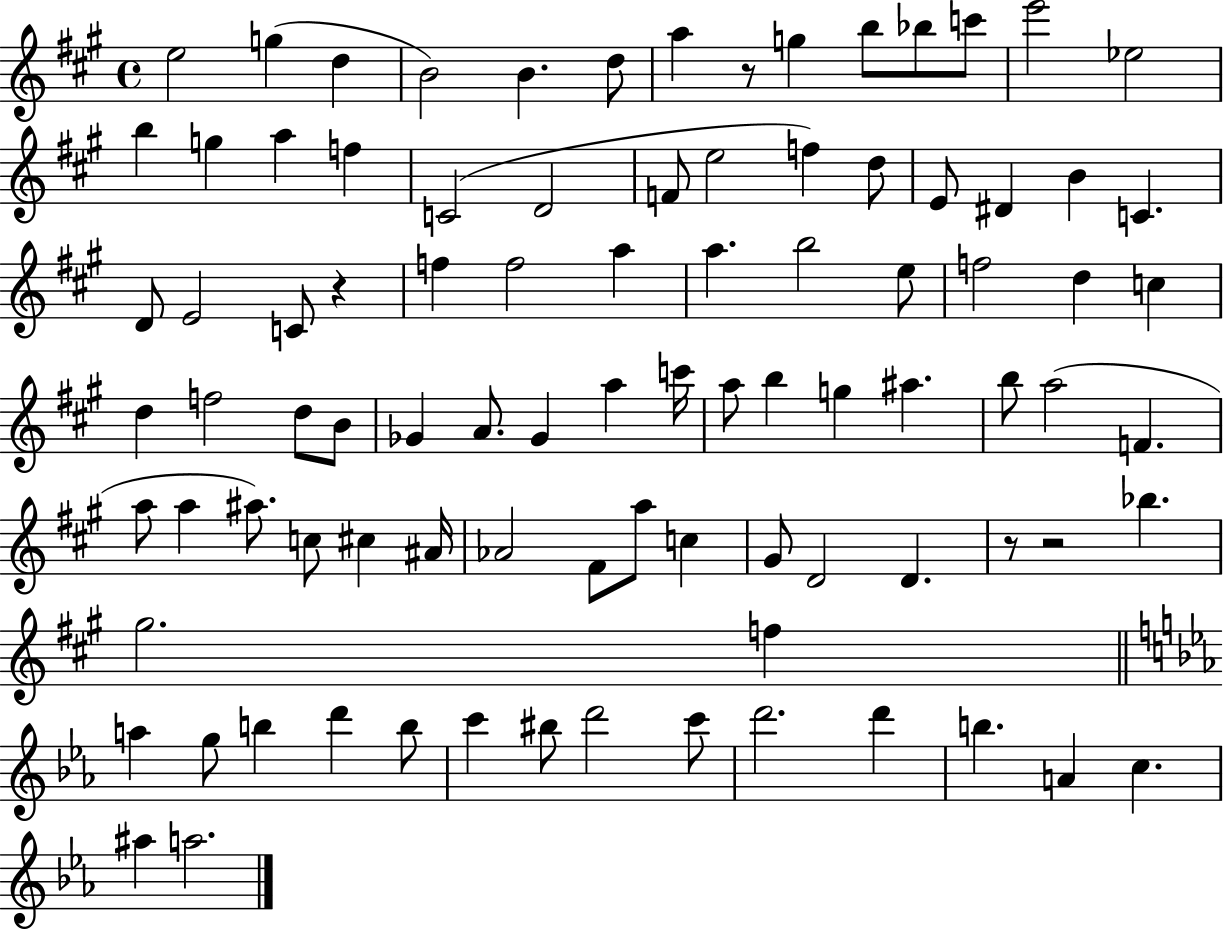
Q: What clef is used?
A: treble